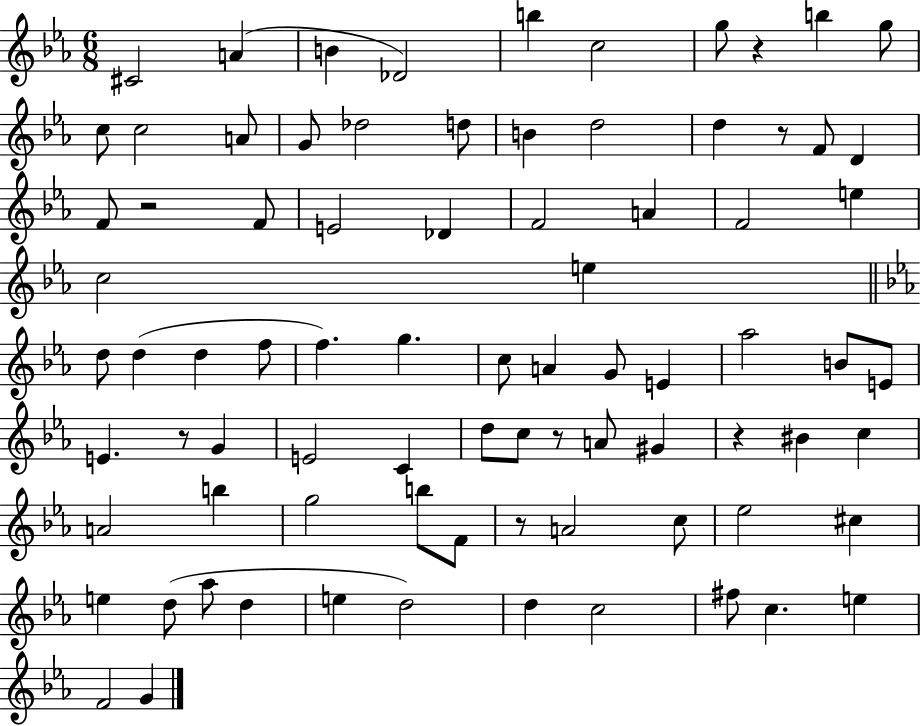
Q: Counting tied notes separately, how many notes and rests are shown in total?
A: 82